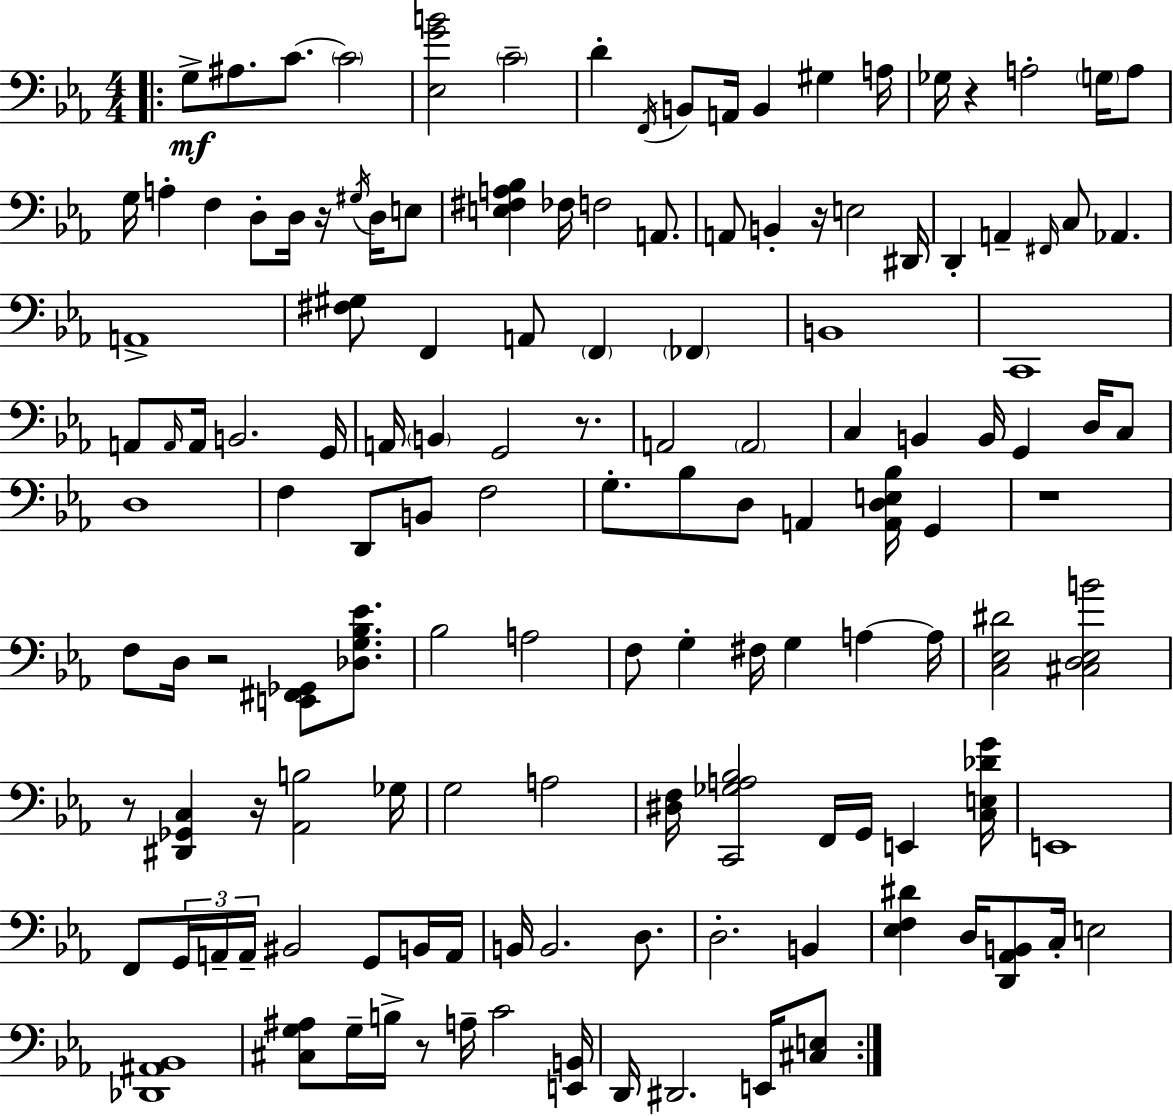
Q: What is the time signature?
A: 4/4